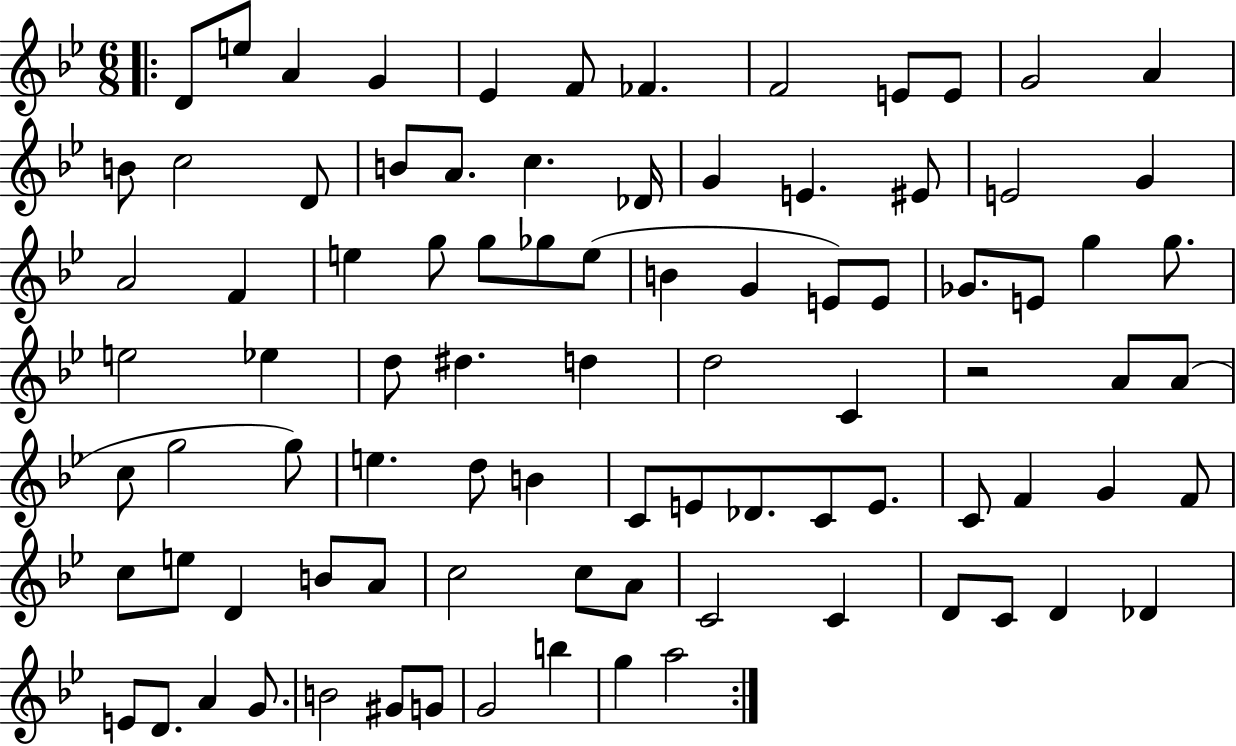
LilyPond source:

{
  \clef treble
  \numericTimeSignature
  \time 6/8
  \key bes \major
  \repeat volta 2 { \bar ".|:" d'8 e''8 a'4 g'4 | ees'4 f'8 fes'4. | f'2 e'8 e'8 | g'2 a'4 | \break b'8 c''2 d'8 | b'8 a'8. c''4. des'16 | g'4 e'4. eis'8 | e'2 g'4 | \break a'2 f'4 | e''4 g''8 g''8 ges''8 e''8( | b'4 g'4 e'8) e'8 | ges'8. e'8 g''4 g''8. | \break e''2 ees''4 | d''8 dis''4. d''4 | d''2 c'4 | r2 a'8 a'8( | \break c''8 g''2 g''8) | e''4. d''8 b'4 | c'8 e'8 des'8. c'8 e'8. | c'8 f'4 g'4 f'8 | \break c''8 e''8 d'4 b'8 a'8 | c''2 c''8 a'8 | c'2 c'4 | d'8 c'8 d'4 des'4 | \break e'8 d'8. a'4 g'8. | b'2 gis'8 g'8 | g'2 b''4 | g''4 a''2 | \break }
}